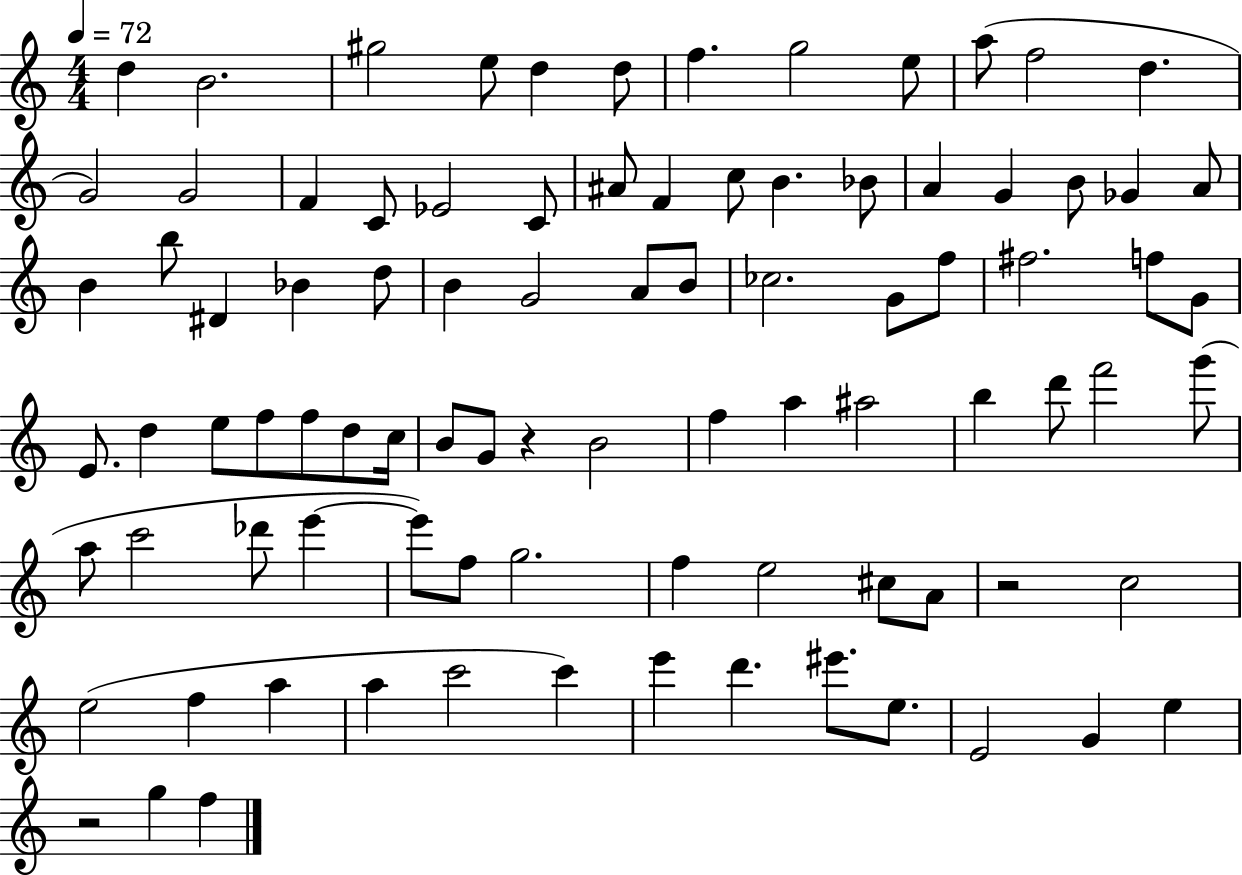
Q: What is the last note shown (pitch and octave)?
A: F5